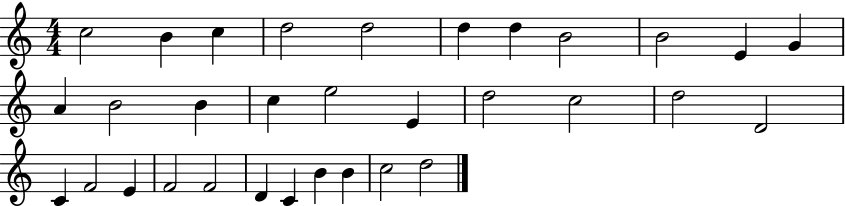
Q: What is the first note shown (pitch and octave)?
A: C5